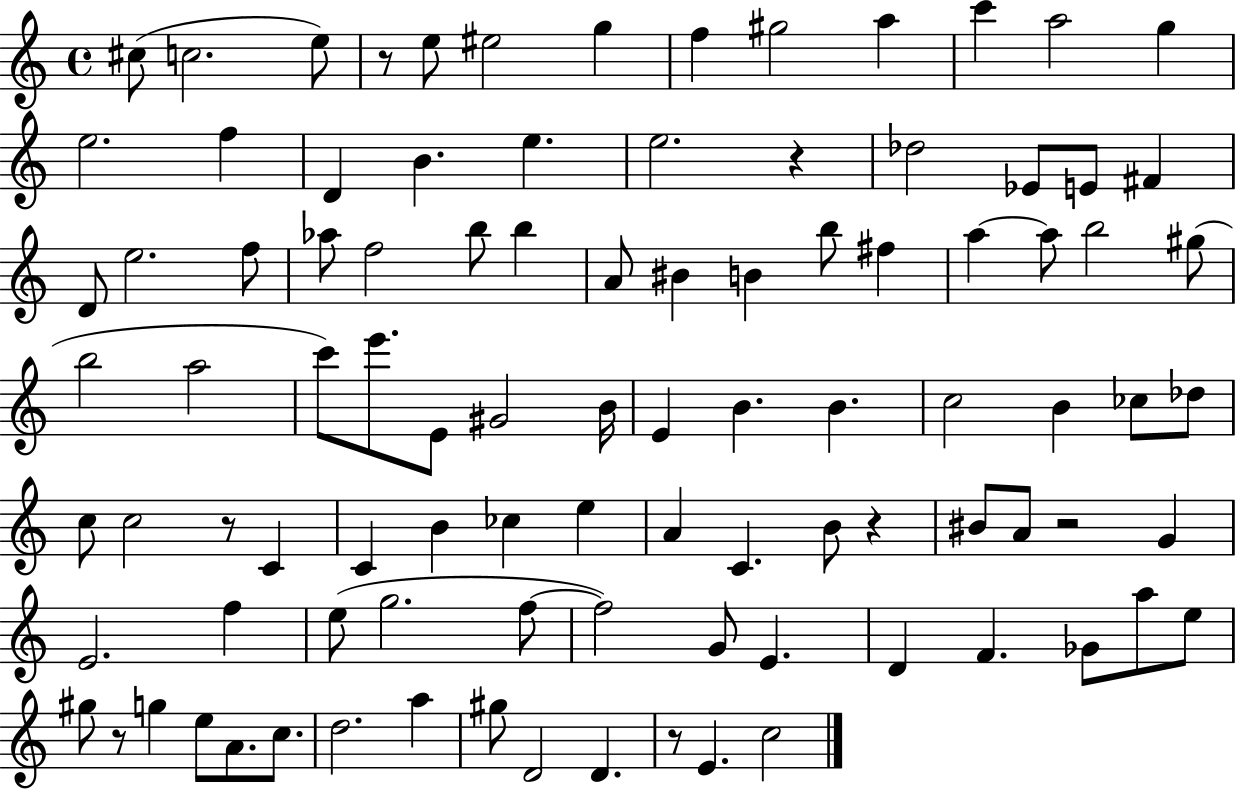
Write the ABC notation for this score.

X:1
T:
M:C
L:1/8
K:C
(^c =c6 e) | z e ^e4 g2 | f2 ^g4 a2 | c'2 a4 g2 |
e6 f2 | D2 B3 e3 | e6 z2 | _d4 _E =E ^F2 |
D e6 f | _a f4 b b2 | A ^B2 =B2 =b ^f2 | a2- a b4 (^g |
b4 a4 | c') e'3/2 E ^G4 B/2 | E2 B3 B3 | c4 B2 _c _d |
c c4 z C2 | C2 B2 _c2 e2 | A2 C3 B z2 | ^B A z4 G2 |
E6 f2 | (e g6 f- | f4) G E3 | D2 F3 _G a e |
^g z =g2 e A3/2 c3/2 | d6 a2 | ^g D4 D3 | z E3 c4 |]